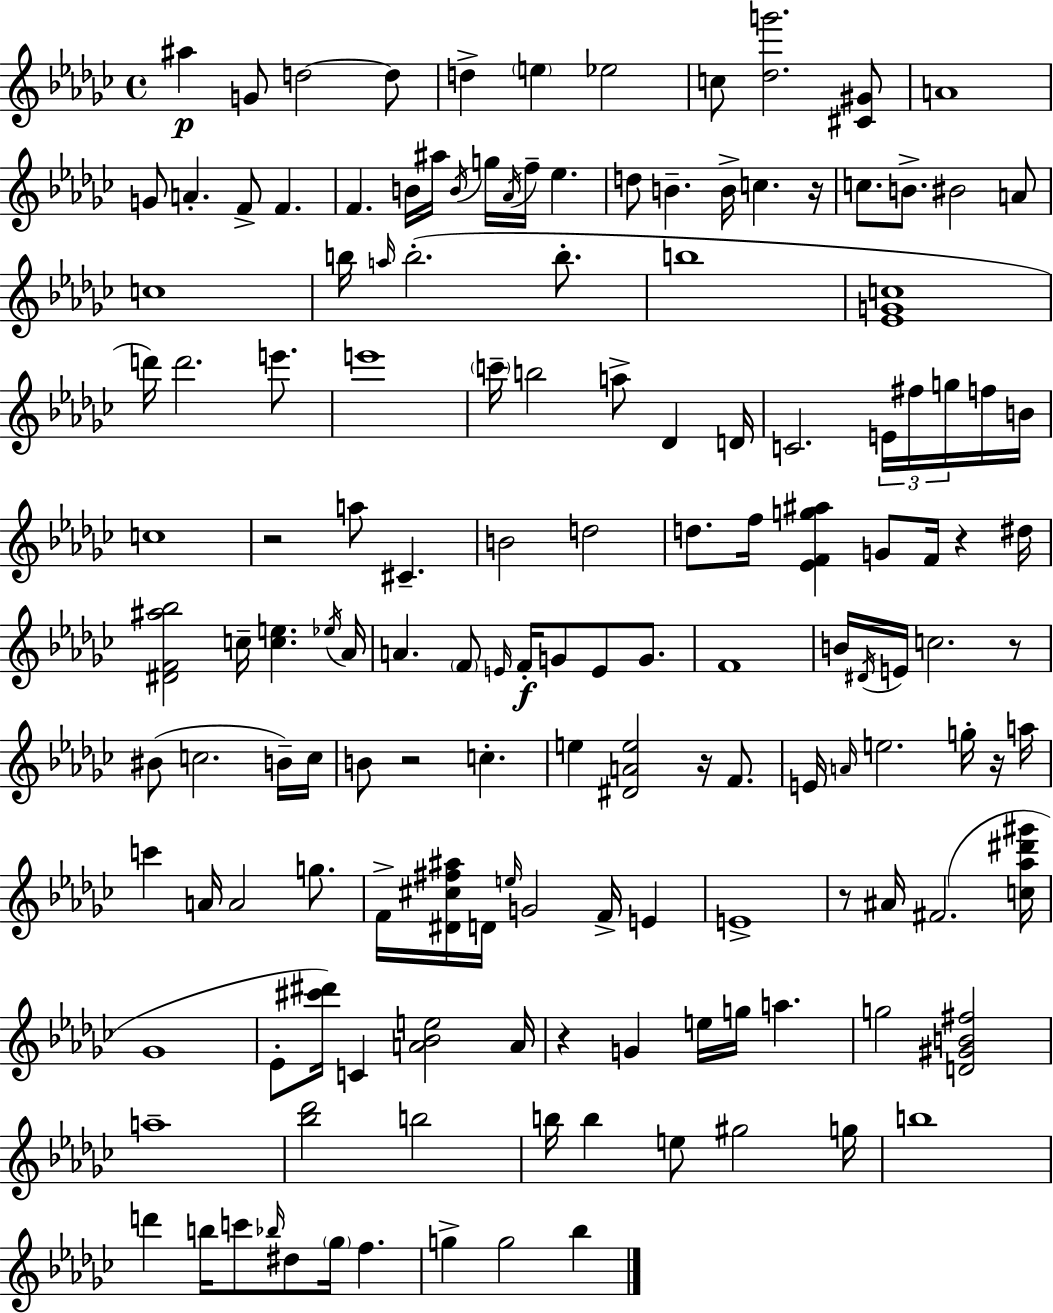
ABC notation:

X:1
T:
M:C
L:1/8
K:Ebm
!p!^a2 =G =d4- =d | !accent!=d2 =e2 _e4 | =c [d=g']6 [^C^G] | =A8 |
=G .=A3 !accent!F F3 | F3 =B/2 ^a/2 {/=B/2} =g/2 {/_A/2} !tenuto!f/2 e3 | =d !tenuto!=B3 !accent!=B/2 =c3 z/2 | =c3/2 !accent!=B3/2 ^B4 =A |
=c8 | =b/2 {=a/2} (.=b6 .=b3/2 | =b8 | [E=G=c]8 |
=d'/2) =d'6 =e'3/2 | =e'8 | !tenuto!=c'/2 =b4 !accent!=a D2 =D/2 | =C6 (3=E/2 ^f/2 =g/2 =f/2 =B/2 |
=c8 | z4 =a !tenuto!^C3 | =B4 =d4 | =d3/2 f/2 [EF=g^a]2 =G F/2 z2 ^d/2 |
[^DF^ab]4 !tenuto!=c/2 [=c=e]3 {/_e/2} _A/2 | =A3 F {=E/2} !f!.F/2 =G =E =G3/2 | F8 | =B/2 {/^D/2} =E/2 =c6 z |
(^B =c6 !tenuto!=B/2) =c/2 | =B z4 .=c3 | =e2 [^D=A=e]4 z/2 F3/2 | =E/2 {=A/2} =e6 .=g/2 z/2 =a/2 |
=c'2 =A/2 =A4 =g3/2 | !accent!F/2 [^D^c^f^a]/2 =D/2 {=e/2} =G4 !accent!=F/2 =E2 | !accent!=E8 | z ^A/2 (^F6 [=c_a^d'^g']/2 |
G8 | .E [^c'^d']/2) =C2 [=AB=e]4 =A/2 | z2 =G2 =e/2 =g/2 =a3 | =g4 [=D^G=B^f]4 |
!tenuto!=a8 | [bd']4 =b4 | =b/2 =b2 =e ^g4 =g/2 | =b8 |
=d'2 =b/2 =c' {_b/2} ^d g/2 f3 | !accent!=g2 =g4 b2 |]